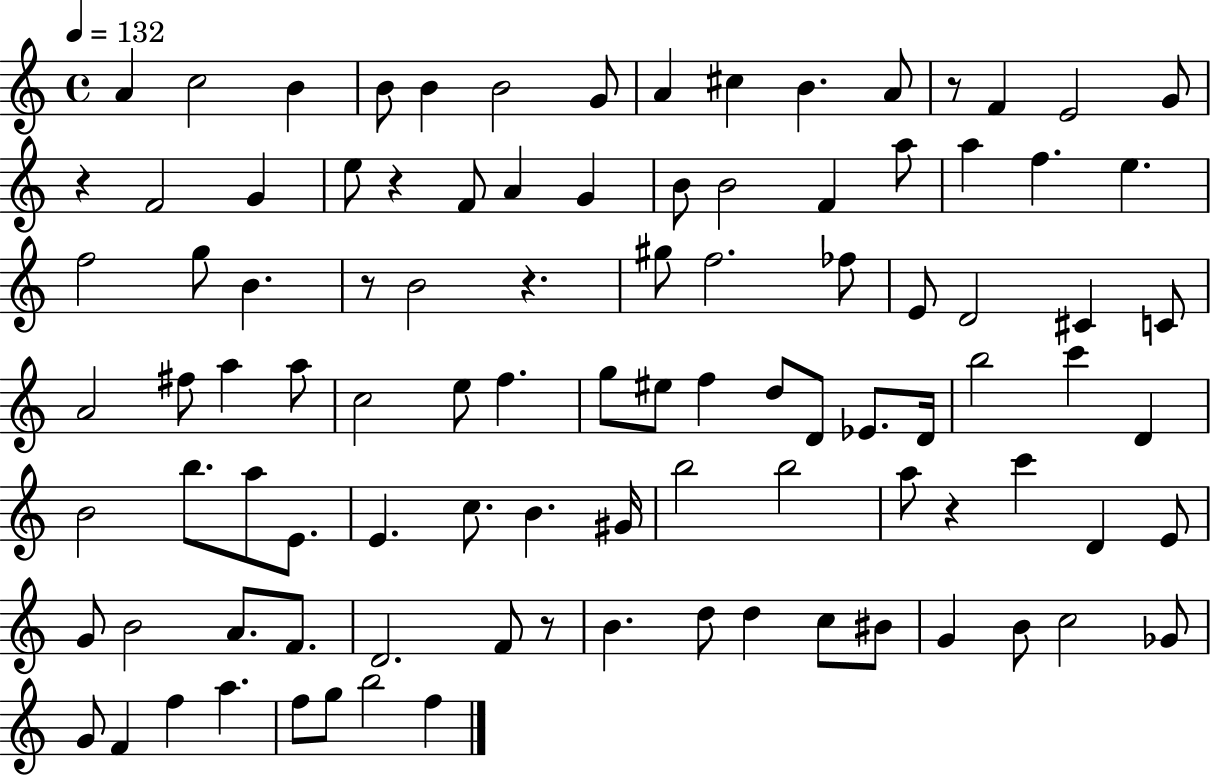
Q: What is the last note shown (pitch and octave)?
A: F5